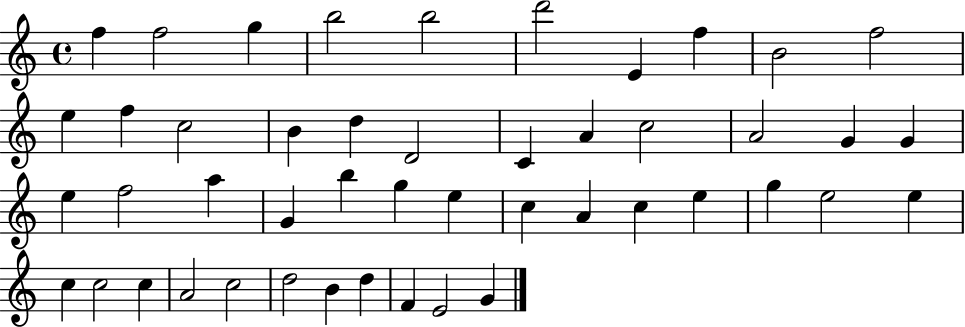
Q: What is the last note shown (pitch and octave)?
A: G4